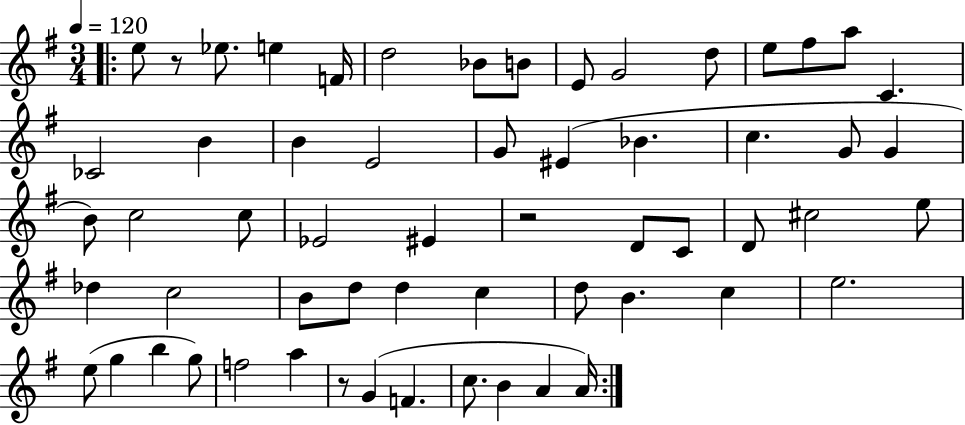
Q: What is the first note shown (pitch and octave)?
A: E5